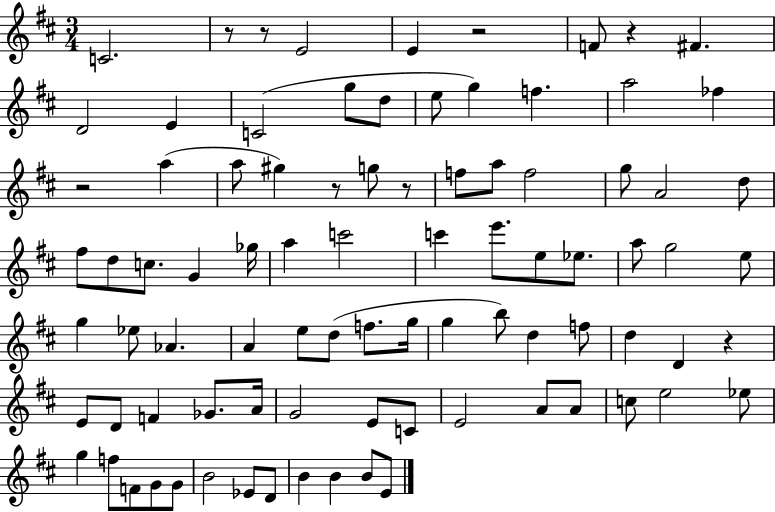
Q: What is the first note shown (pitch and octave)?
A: C4